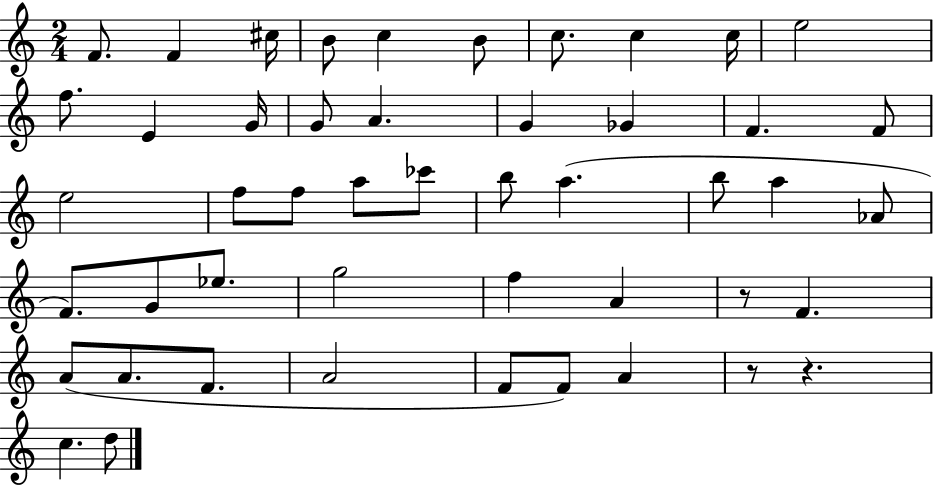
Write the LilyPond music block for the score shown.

{
  \clef treble
  \numericTimeSignature
  \time 2/4
  \key c \major
  f'8. f'4 cis''16 | b'8 c''4 b'8 | c''8. c''4 c''16 | e''2 | \break f''8. e'4 g'16 | g'8 a'4. | g'4 ges'4 | f'4. f'8 | \break e''2 | f''8 f''8 a''8 ces'''8 | b''8 a''4.( | b''8 a''4 aes'8 | \break f'8.) g'8 ees''8. | g''2 | f''4 a'4 | r8 f'4. | \break a'8( a'8. f'8. | a'2 | f'8 f'8) a'4 | r8 r4. | \break c''4. d''8 | \bar "|."
}